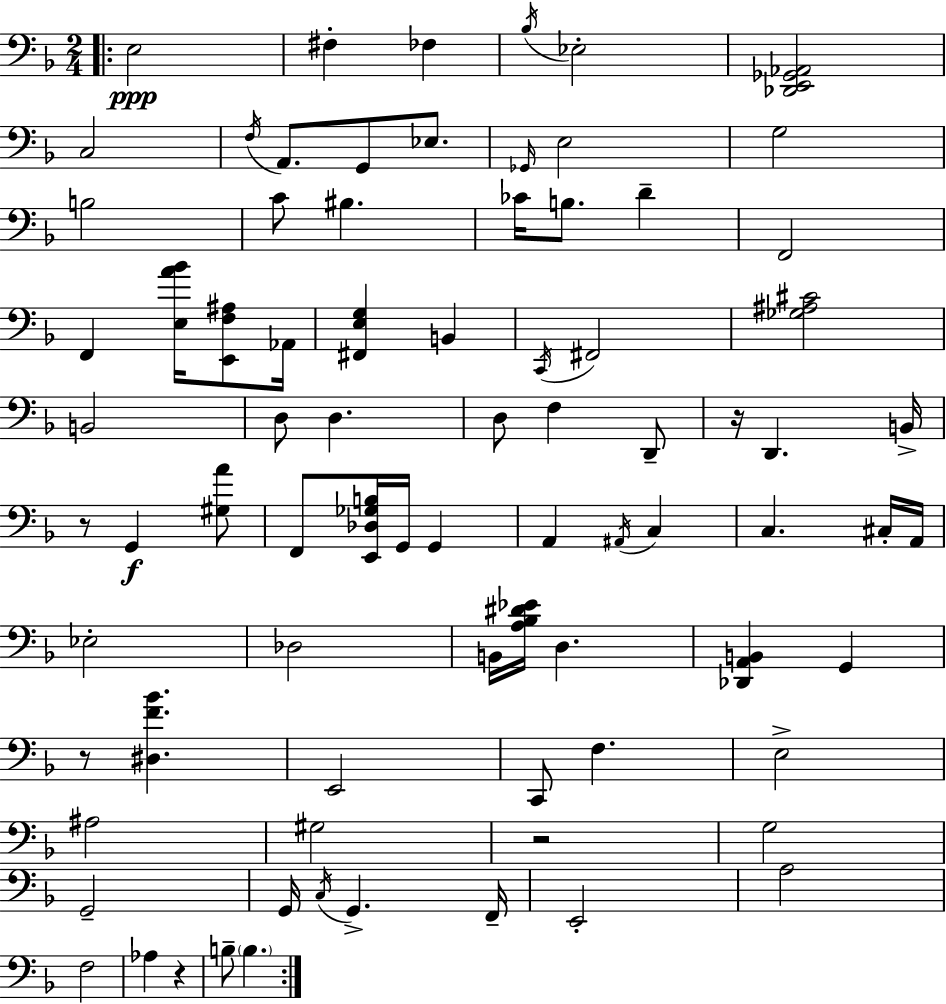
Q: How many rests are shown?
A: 5